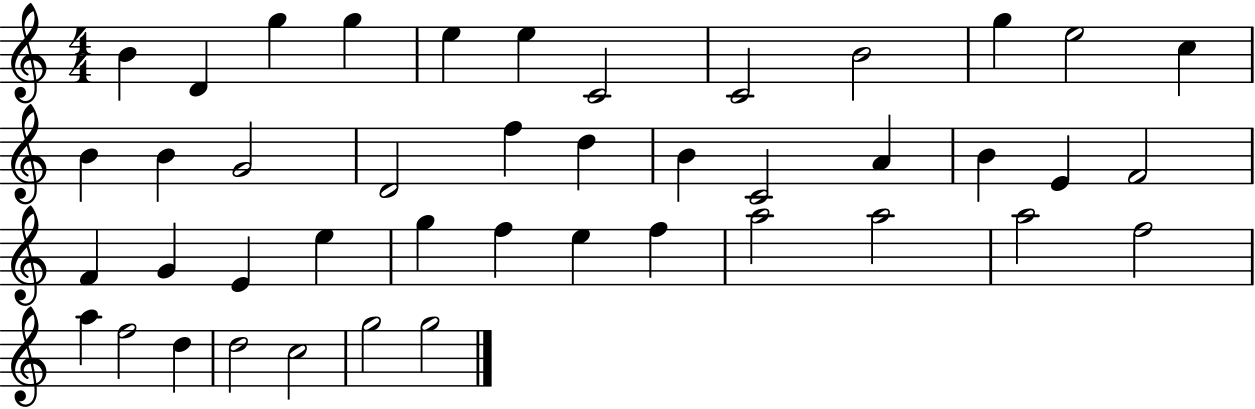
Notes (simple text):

B4/q D4/q G5/q G5/q E5/q E5/q C4/h C4/h B4/h G5/q E5/h C5/q B4/q B4/q G4/h D4/h F5/q D5/q B4/q C4/h A4/q B4/q E4/q F4/h F4/q G4/q E4/q E5/q G5/q F5/q E5/q F5/q A5/h A5/h A5/h F5/h A5/q F5/h D5/q D5/h C5/h G5/h G5/h